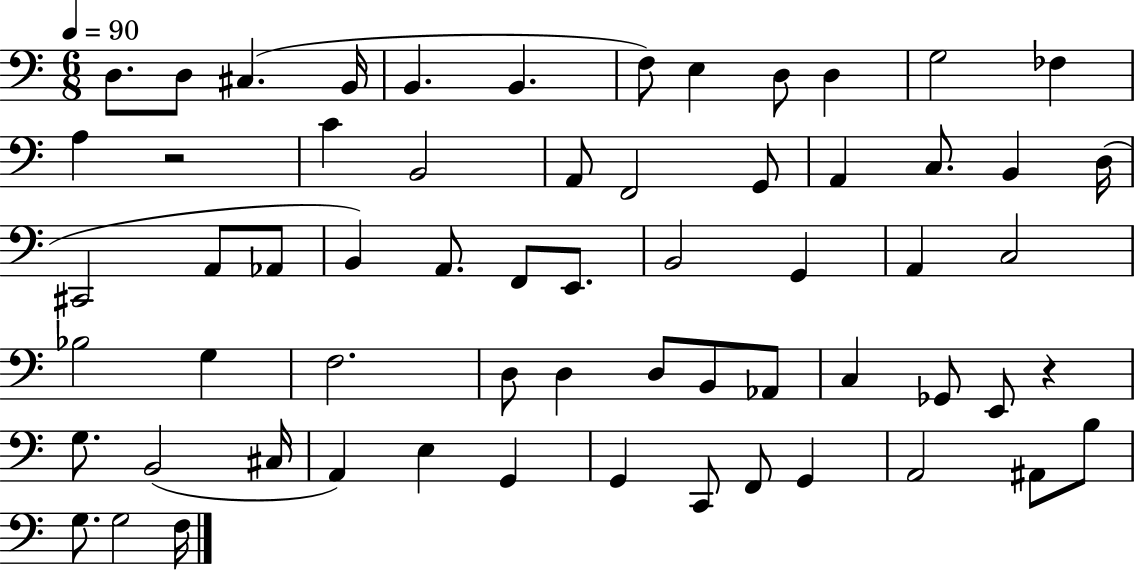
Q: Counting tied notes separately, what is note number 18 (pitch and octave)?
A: G2